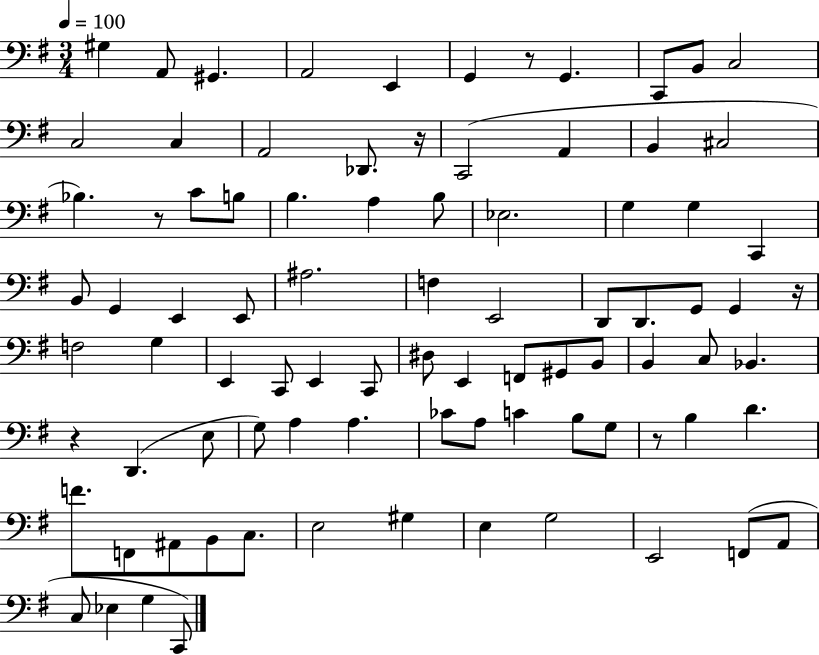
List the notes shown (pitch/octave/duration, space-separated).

G#3/q A2/e G#2/q. A2/h E2/q G2/q R/e G2/q. C2/e B2/e C3/h C3/h C3/q A2/h Db2/e. R/s C2/h A2/q B2/q C#3/h Bb3/q. R/e C4/e B3/e B3/q. A3/q B3/e Eb3/h. G3/q G3/q C2/q B2/e G2/q E2/q E2/e A#3/h. F3/q E2/h D2/e D2/e. G2/e G2/q R/s F3/h G3/q E2/q C2/e E2/q C2/e D#3/e E2/q F2/e G#2/e B2/e B2/q C3/e Bb2/q. R/q D2/q. E3/e G3/e A3/q A3/q. Cb4/e A3/e C4/q B3/e G3/e R/e B3/q D4/q. F4/e. F2/e A#2/e B2/e C3/e. E3/h G#3/q E3/q G3/h E2/h F2/e A2/e C3/e Eb3/q G3/q C2/e